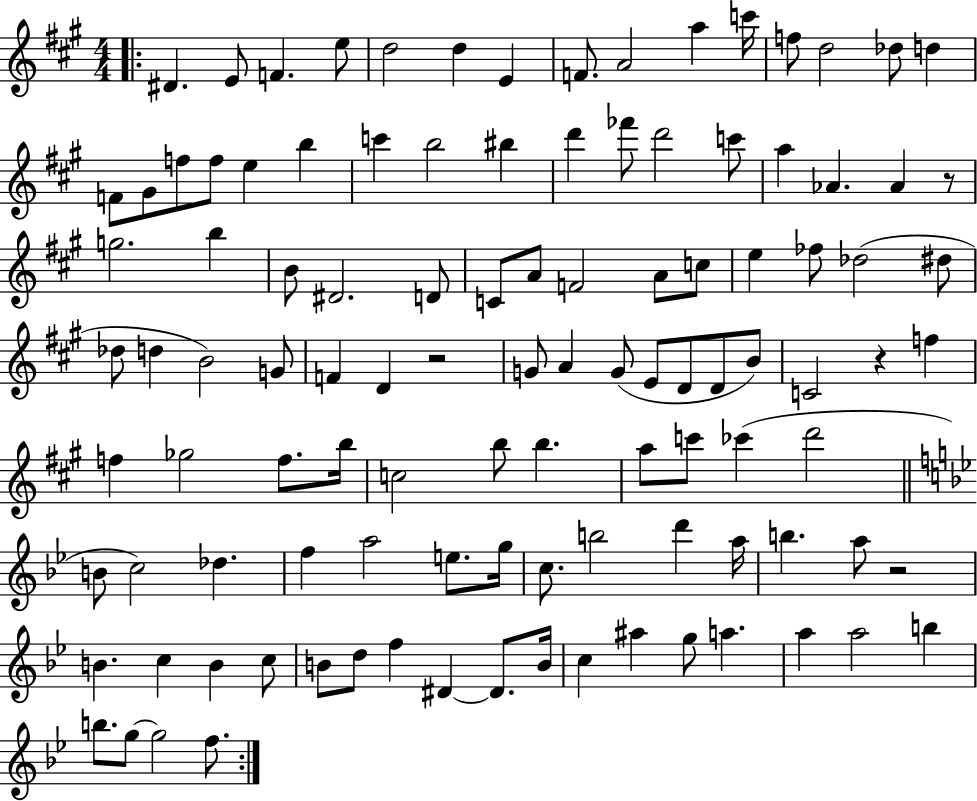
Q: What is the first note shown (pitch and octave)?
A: D#4